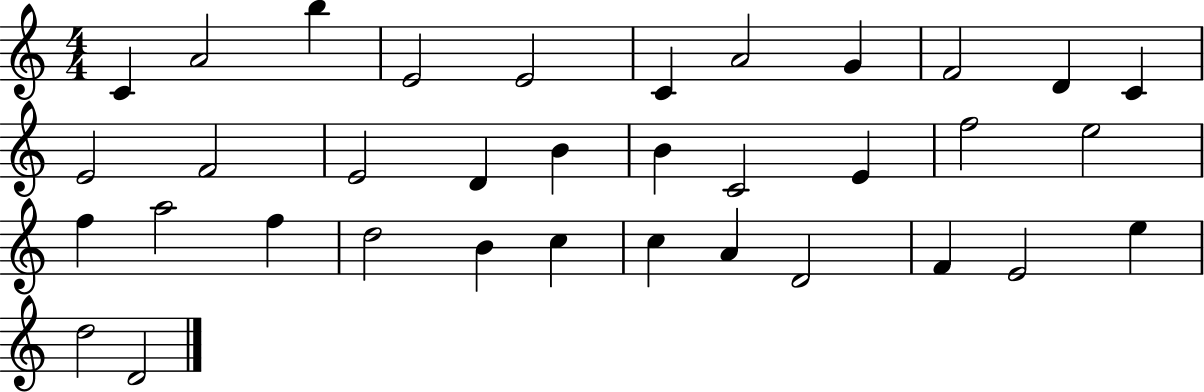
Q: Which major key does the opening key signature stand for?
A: C major